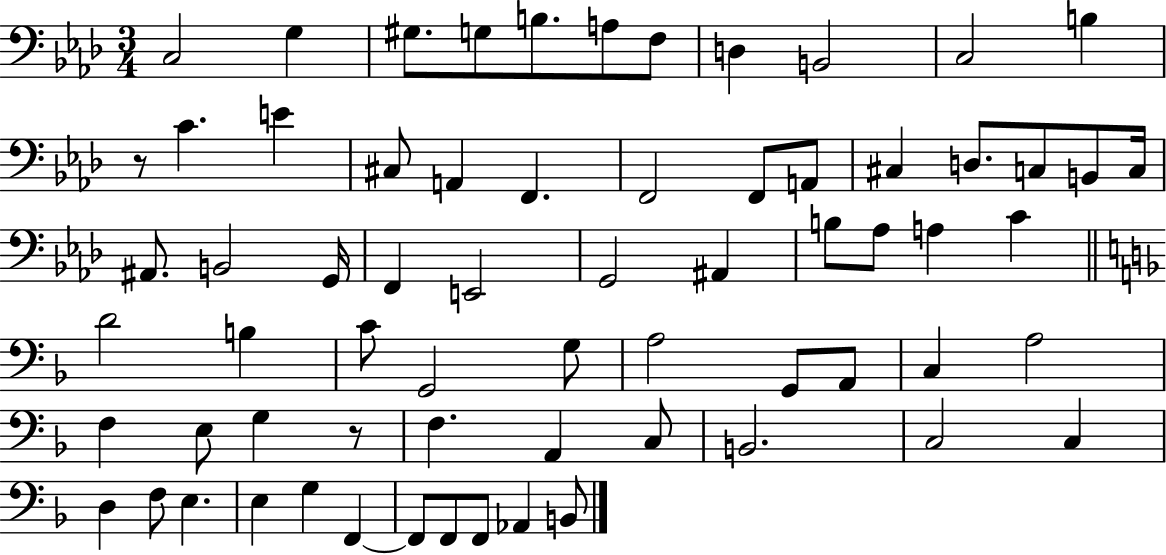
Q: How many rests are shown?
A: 2